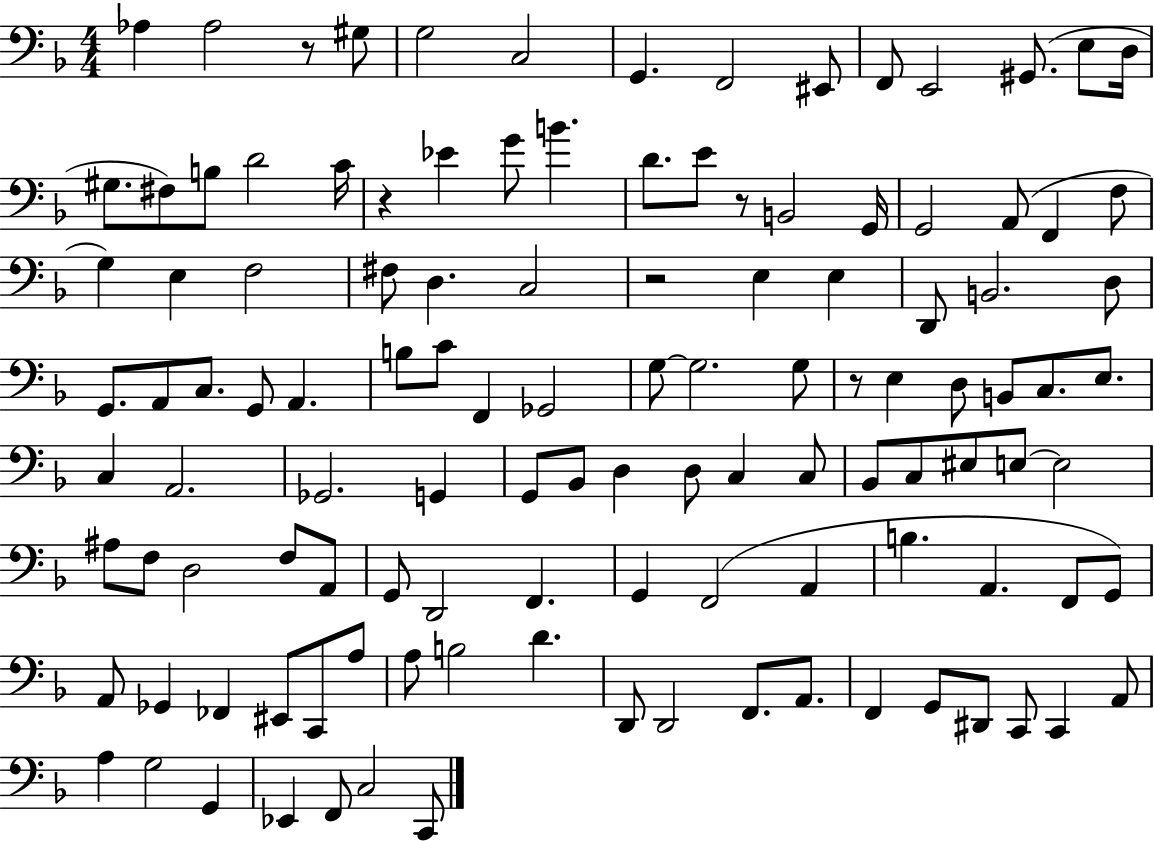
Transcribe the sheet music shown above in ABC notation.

X:1
T:
M:4/4
L:1/8
K:F clef=bass
_A,2 _A,4 z ^G, | G,4 C,4 | G,,3 F,,4 ^E,, | F,, E,,4 (^G,,3/2 E, D,/2 |
^G,3/2 ^F,) =B, D4 C/2 | z2 _E2 G =B3 | D3/2 E z =B,,4 G,,/2 | G,,4 (A,, F,,2 F, |
G,2) E,2 F,4 | ^F, D,3 C,4 | z4 E,2 E,2 | D,, =B,,6 D, |
G,,3/2 A,, C,3/2 G,, A,,3 | =B, C F,,2 _G,,4 | G,- G,6 G, | z E,2 D, =B,, C,3/2 E,3/2 |
C,2 A,,6 | _G,,6 =G,,2 | G,, B,, D,2 D, C,2 C, | B,, C, ^E, =E,- =E,4 |
^A, F, D,4 F, =A,, | G,, D,,4 F,,3 | G,,2 (F,,4 A,,2 | =B,3 A,,3 F,, G,,) |
A,, _G,,2 _F,,2 ^E,, C,, A, | A, =B,4 D3 | D,, D,,4 F,,3/2 A,,3/2 | F,,2 G,, ^D,, C,, C,,2 A,, |
A,2 G,4 G,,2 | _E,,2 F,, C,4 C,, |]